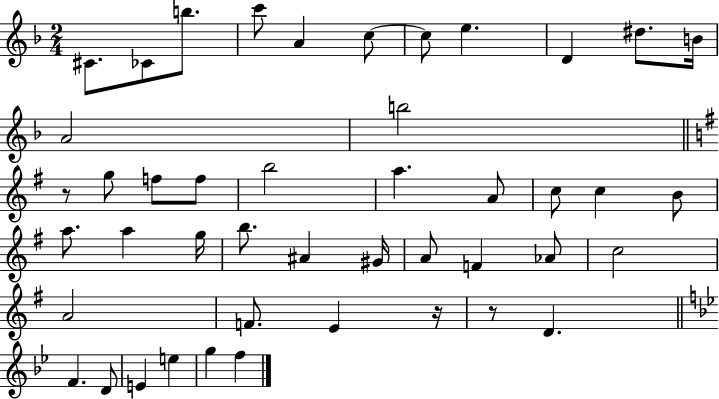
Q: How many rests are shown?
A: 3